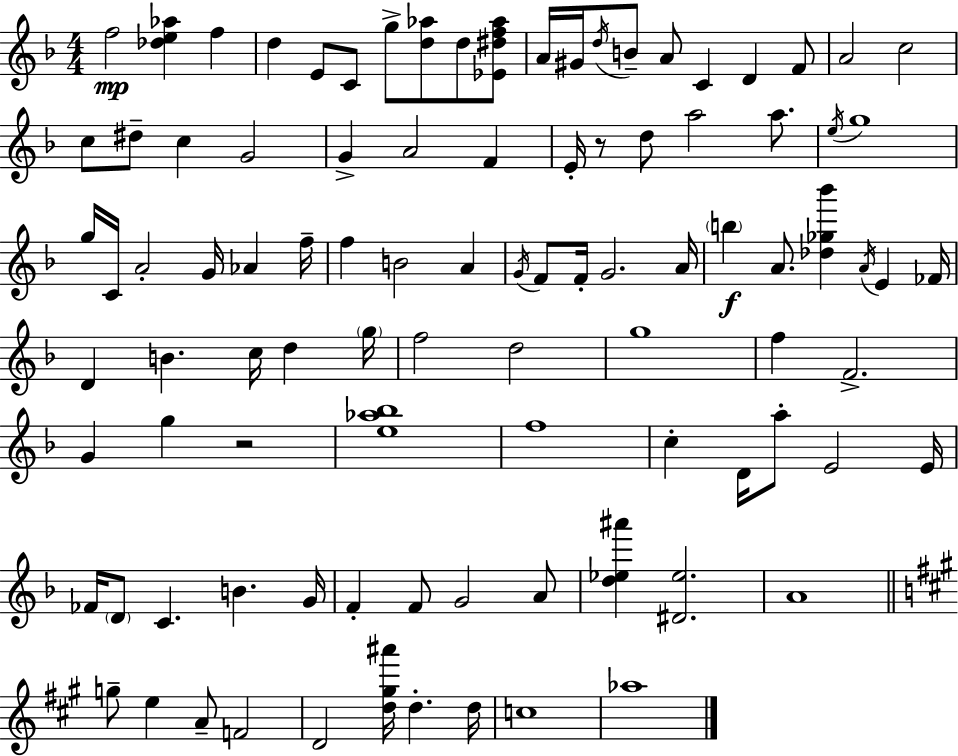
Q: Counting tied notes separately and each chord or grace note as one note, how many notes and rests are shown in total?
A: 96